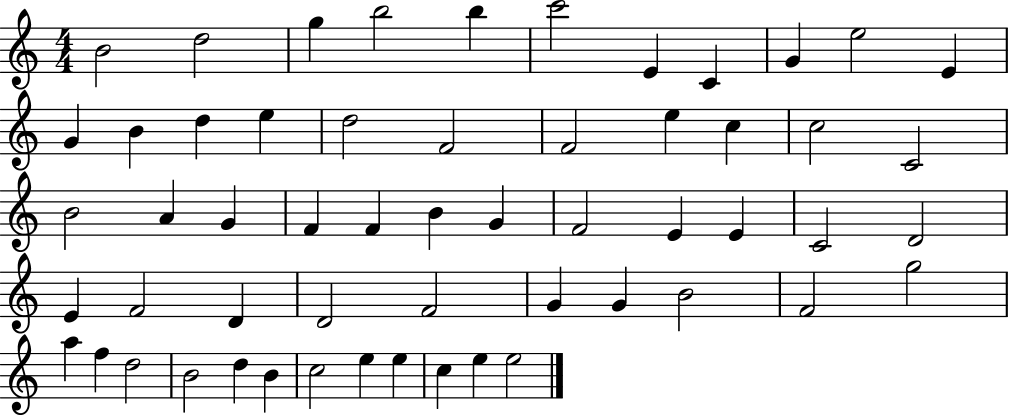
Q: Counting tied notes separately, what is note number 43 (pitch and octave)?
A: F4